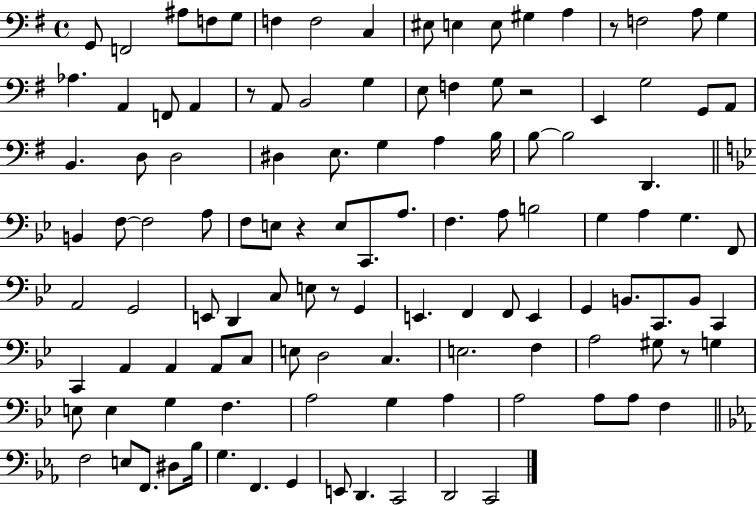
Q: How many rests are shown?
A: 6